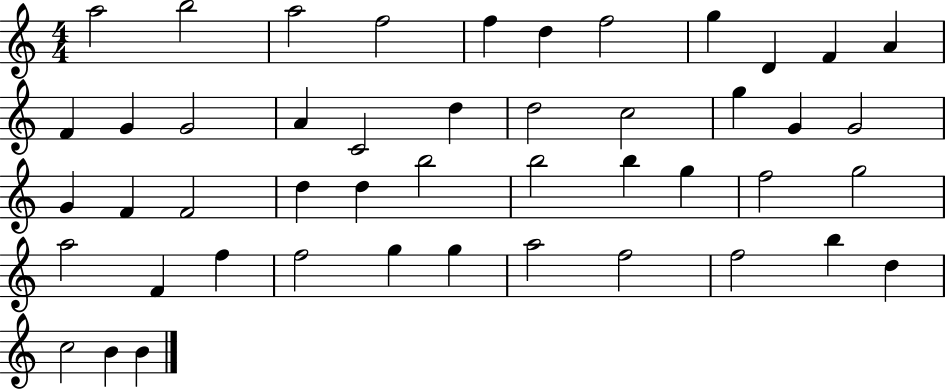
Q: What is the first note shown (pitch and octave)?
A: A5